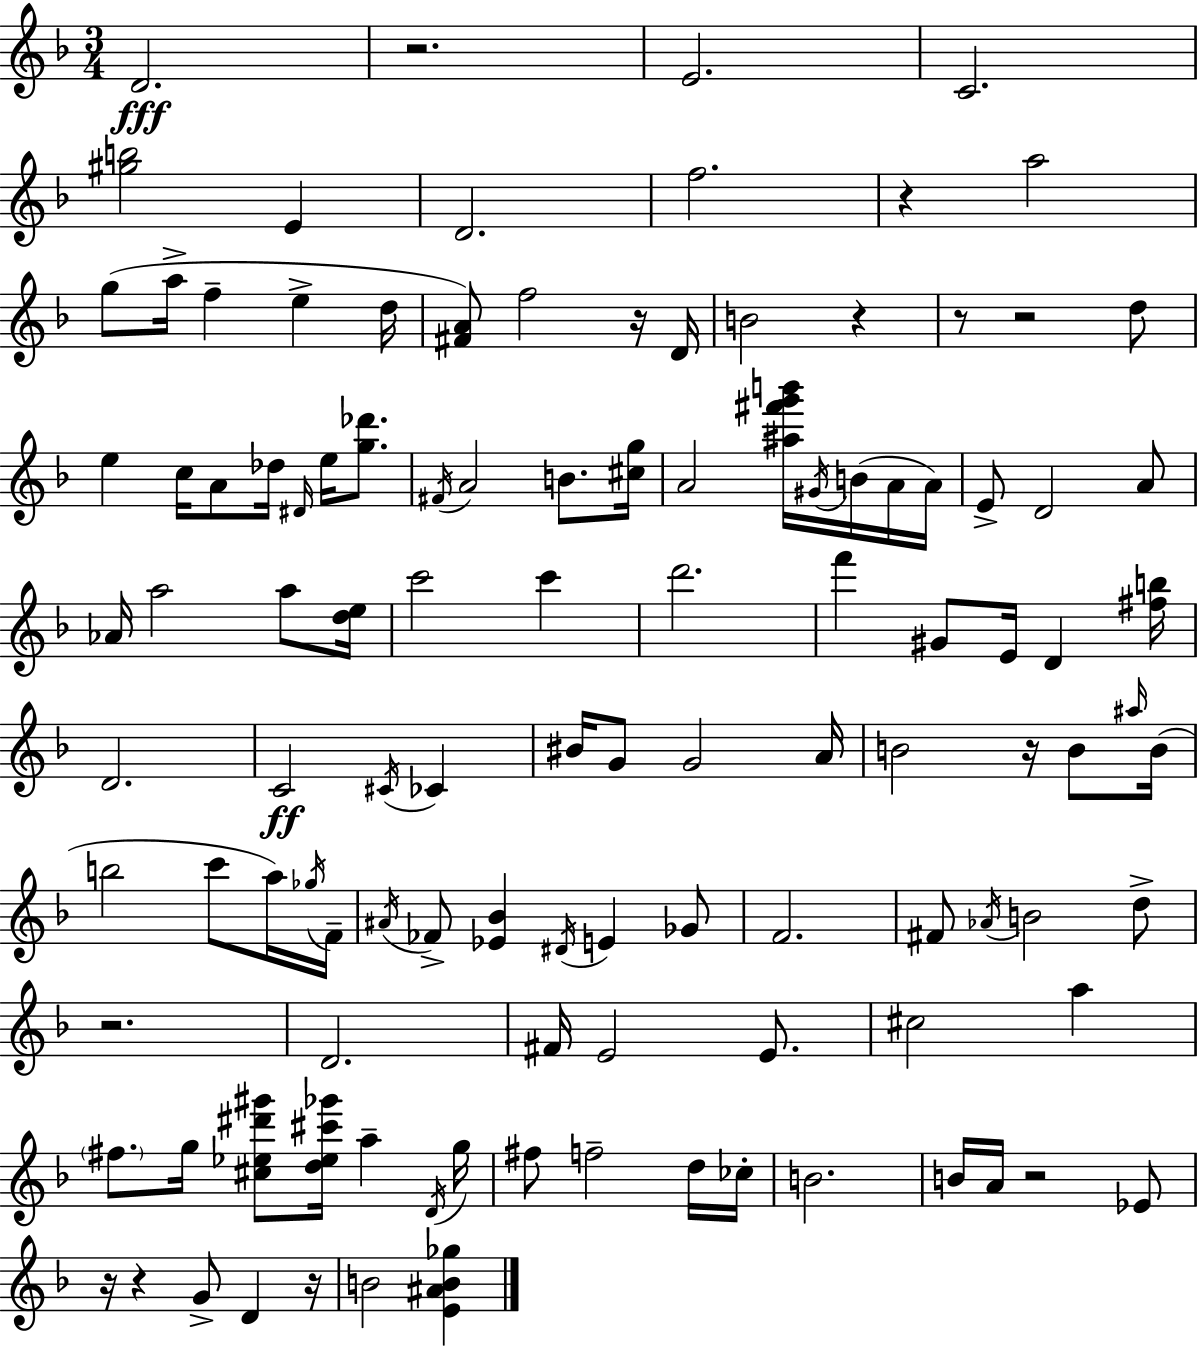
D4/h. R/h. E4/h. C4/h. [G#5,B5]/h E4/q D4/h. F5/h. R/q A5/h G5/e A5/s F5/q E5/q D5/s [F#4,A4]/e F5/h R/s D4/s B4/h R/q R/e R/h D5/e E5/q C5/s A4/e Db5/s {D#4/s} E5/s [G5,Db6]/e. {F#4/s} A4/h B4/e. [C#5,G5]/s A4/h [A#5,F#6,G6,B6]/s {G#4/s} B4/s A4/s A4/s E4/e D4/h A4/e Ab4/s A5/h A5/e [D5,E5]/s C6/h C6/q D6/h. F6/q G#4/e E4/s D4/q [F#5,B5]/s D4/h. C4/h {C#4/s} Cb4/q B#4/s G4/e G4/h A4/s B4/h R/s B4/e {A#5/s} B4/s B5/h C6/e A5/s {Gb5/s} F4/s {A#4/s} Fb4/e [Eb4,Bb4]/q {D#4/s} E4/q Gb4/e F4/h. F#4/e {Ab4/s} B4/h D5/e R/h. D4/h. F#4/s E4/h E4/e. C#5/h A5/q F#5/e. G5/s [C#5,Eb5,D#6,G#6]/e [D5,Eb5,C#6,Gb6]/s A5/q {D4/s} G5/s F#5/e F5/h D5/s Cb5/s B4/h. B4/s A4/s R/h Eb4/e R/s R/q G4/e D4/q R/s B4/h [E4,A#4,B4,Gb5]/q